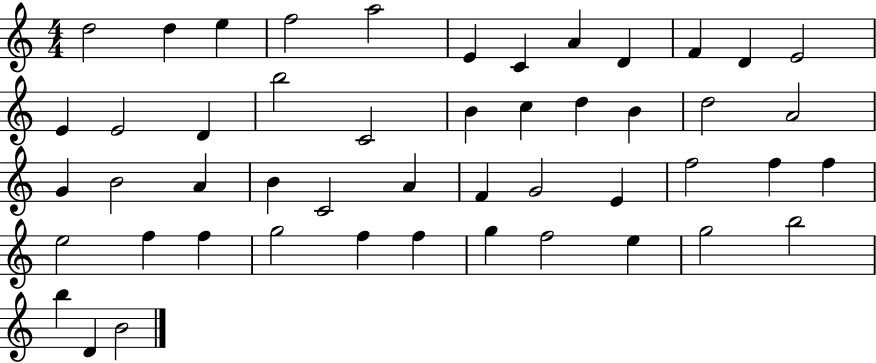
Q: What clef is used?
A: treble